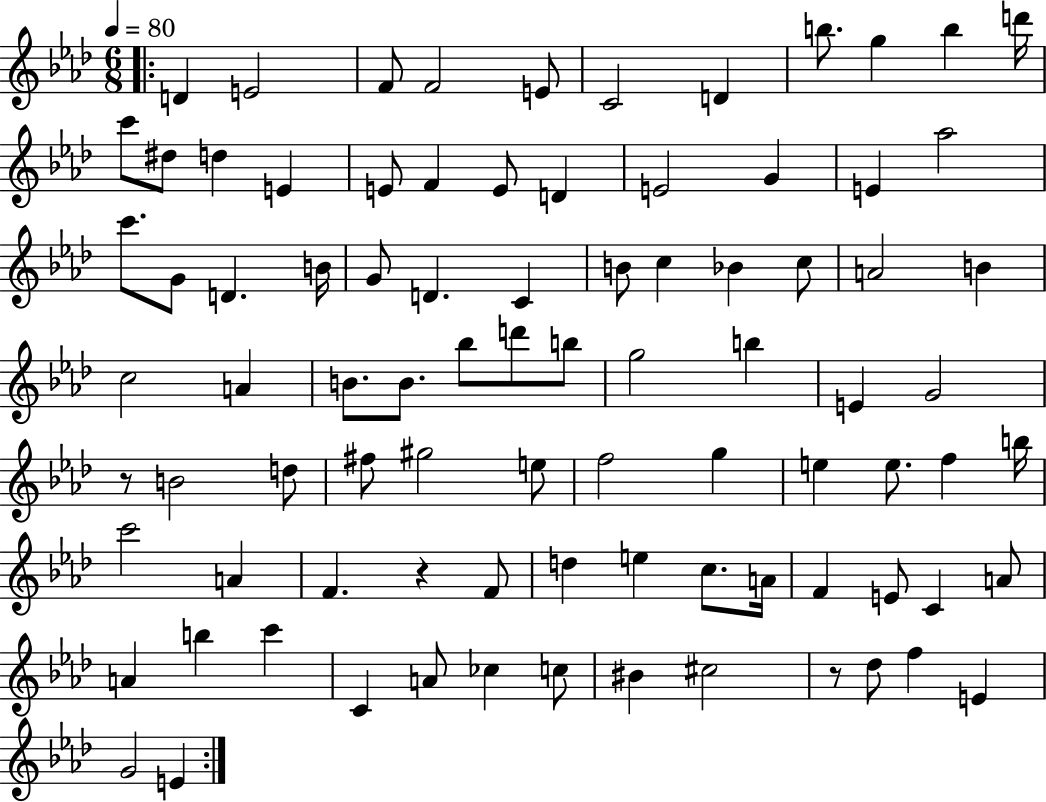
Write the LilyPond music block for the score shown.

{
  \clef treble
  \numericTimeSignature
  \time 6/8
  \key aes \major
  \tempo 4 = 80
  \repeat volta 2 { \bar ".|:" d'4 e'2 | f'8 f'2 e'8 | c'2 d'4 | b''8. g''4 b''4 d'''16 | \break c'''8 dis''8 d''4 e'4 | e'8 f'4 e'8 d'4 | e'2 g'4 | e'4 aes''2 | \break c'''8. g'8 d'4. b'16 | g'8 d'4. c'4 | b'8 c''4 bes'4 c''8 | a'2 b'4 | \break c''2 a'4 | b'8. b'8. bes''8 d'''8 b''8 | g''2 b''4 | e'4 g'2 | \break r8 b'2 d''8 | fis''8 gis''2 e''8 | f''2 g''4 | e''4 e''8. f''4 b''16 | \break c'''2 a'4 | f'4. r4 f'8 | d''4 e''4 c''8. a'16 | f'4 e'8 c'4 a'8 | \break a'4 b''4 c'''4 | c'4 a'8 ces''4 c''8 | bis'4 cis''2 | r8 des''8 f''4 e'4 | \break g'2 e'4 | }
}